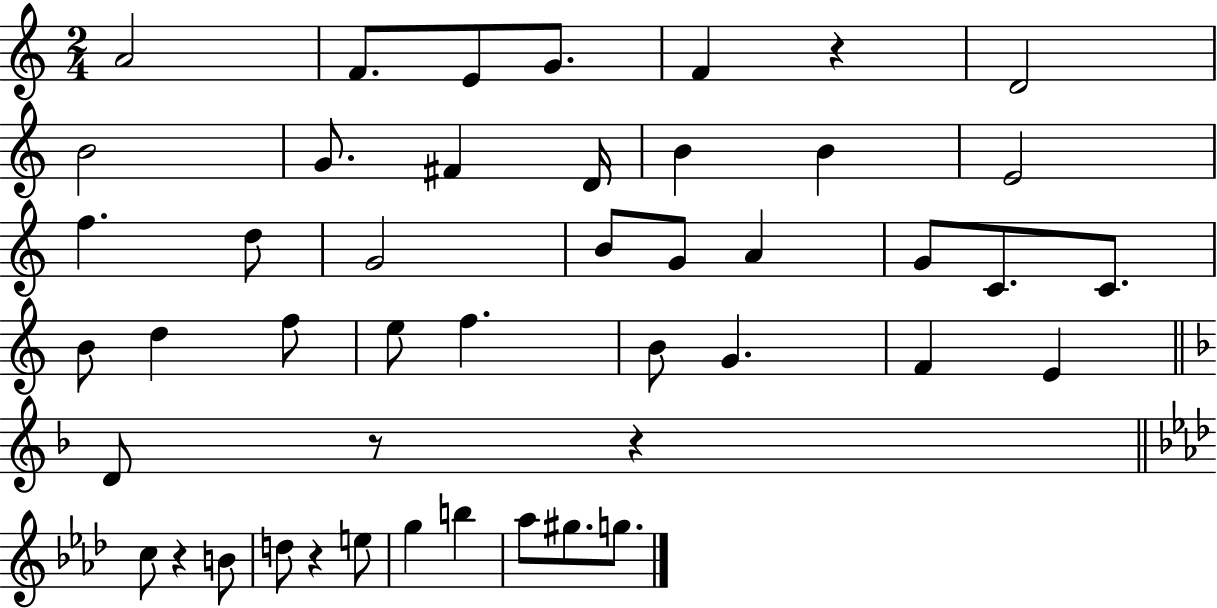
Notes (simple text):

A4/h F4/e. E4/e G4/e. F4/q R/q D4/h B4/h G4/e. F#4/q D4/s B4/q B4/q E4/h F5/q. D5/e G4/h B4/e G4/e A4/q G4/e C4/e. C4/e. B4/e D5/q F5/e E5/e F5/q. B4/e G4/q. F4/q E4/q D4/e R/e R/q C5/e R/q B4/e D5/e R/q E5/e G5/q B5/q Ab5/e G#5/e. G5/e.